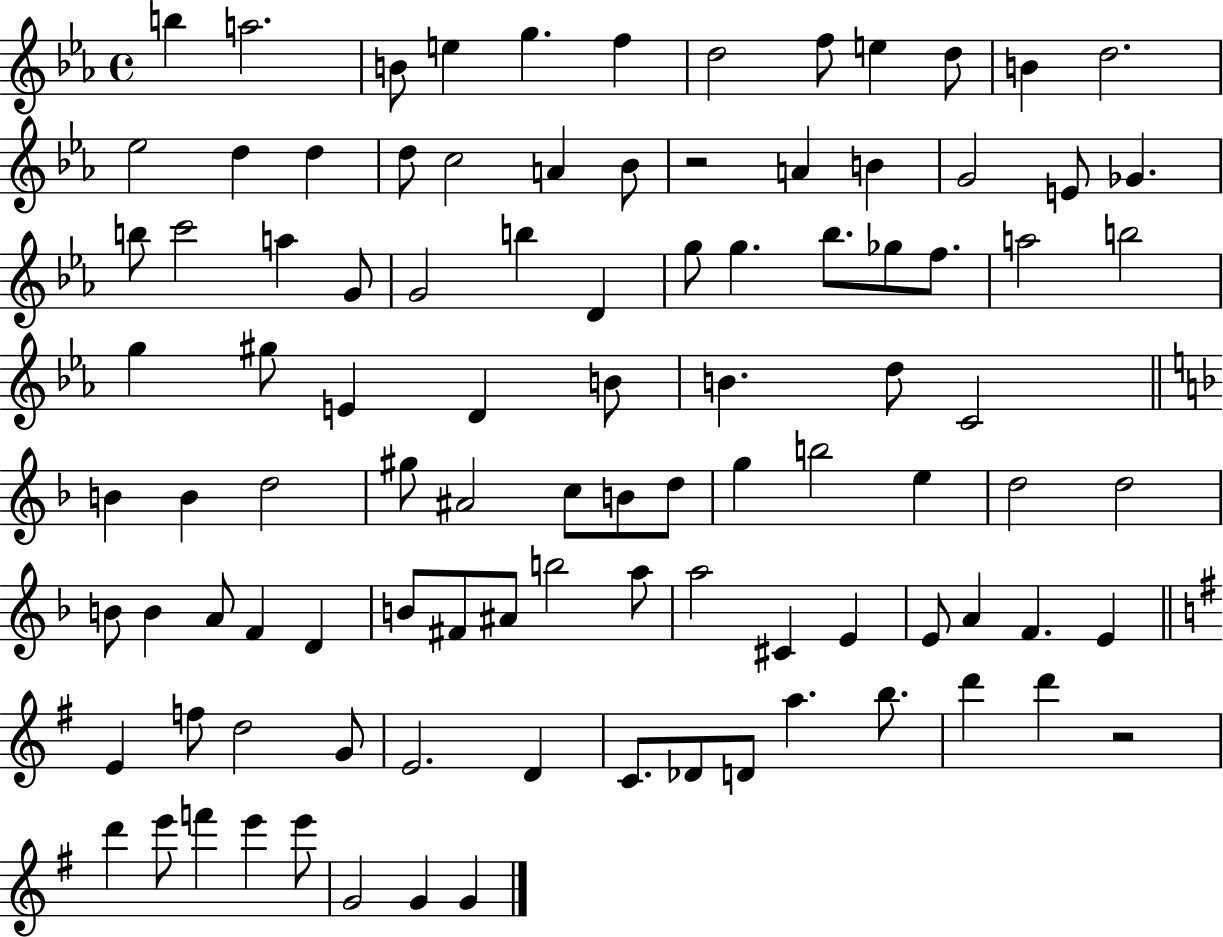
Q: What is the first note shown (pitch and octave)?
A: B5